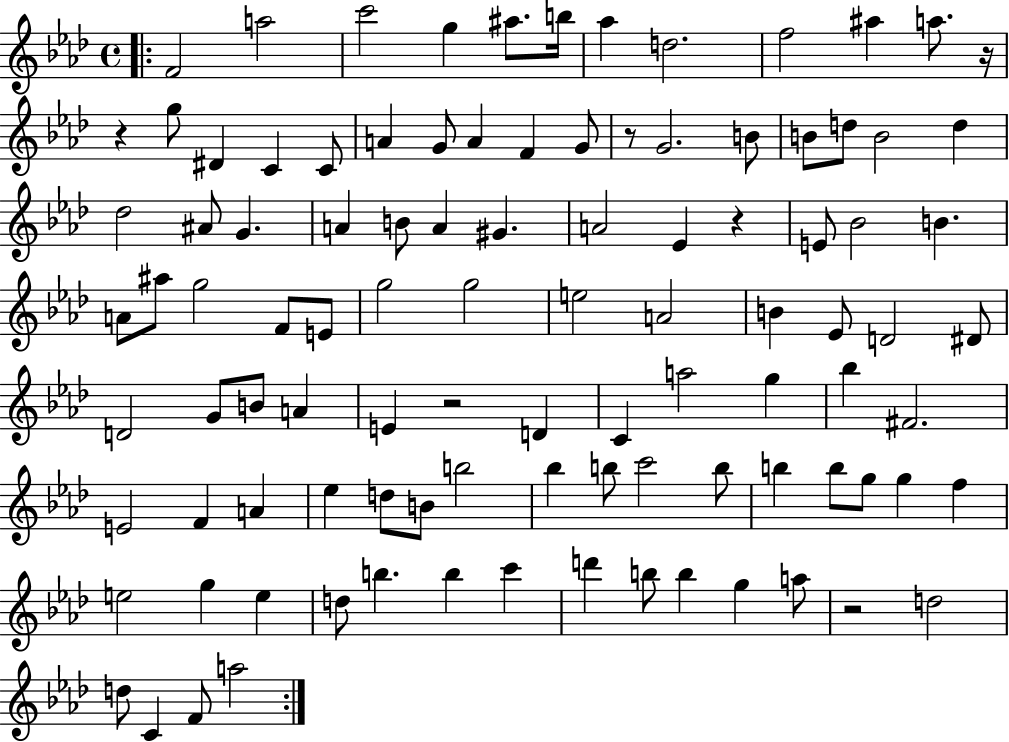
{
  \clef treble
  \time 4/4
  \defaultTimeSignature
  \key aes \major
  \repeat volta 2 { \bar ".|:" f'2 a''2 | c'''2 g''4 ais''8. b''16 | aes''4 d''2. | f''2 ais''4 a''8. r16 | \break r4 g''8 dis'4 c'4 c'8 | a'4 g'8 a'4 f'4 g'8 | r8 g'2. b'8 | b'8 d''8 b'2 d''4 | \break des''2 ais'8 g'4. | a'4 b'8 a'4 gis'4. | a'2 ees'4 r4 | e'8 bes'2 b'4. | \break a'8 ais''8 g''2 f'8 e'8 | g''2 g''2 | e''2 a'2 | b'4 ees'8 d'2 dis'8 | \break d'2 g'8 b'8 a'4 | e'4 r2 d'4 | c'4 a''2 g''4 | bes''4 fis'2. | \break e'2 f'4 a'4 | ees''4 d''8 b'8 b''2 | bes''4 b''8 c'''2 b''8 | b''4 b''8 g''8 g''4 f''4 | \break e''2 g''4 e''4 | d''8 b''4. b''4 c'''4 | d'''4 b''8 b''4 g''4 a''8 | r2 d''2 | \break d''8 c'4 f'8 a''2 | }
}